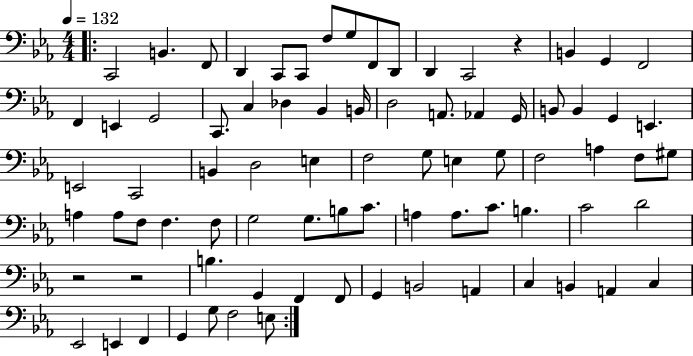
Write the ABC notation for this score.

X:1
T:
M:4/4
L:1/8
Q:1/4=132
K:Eb clef=bass
|: C,,4 =B,,3 F,, | D,,2 C,, C,, F, G, F,, D,, | D,,2 C,,4 z2 | =B,,2 G,,2 F,,4 |
F,,2 =E,,2 G,,4 | C,,3/2 C,2 _D,2 B,,2 =B,,/2 | D,4 =A,,3/2 _A,,2 G,,/2 | =B,, =B,,2 G,,2 =E,,3 |
=E,,4 C,,4 | =B,,2 D,4 =E,2 | F,4 G, =E,2 G, | F,4 =A,2 F, ^G, |
=A,2 =A, F, F,3 F, | G,4 G,3/2 =B, C3/2 | =A,2 =A,3/2 C3/2 =B,3 | C4 D4 |
z4 z4 | =B,3 G,,2 F,,2 F,, | G,,2 =B,,4 =A,,2 | C,2 =B,,2 =A,,2 C,2 |
E,,4 =E,,2 F,,2 | G,,2 G, F,4 =E, :|